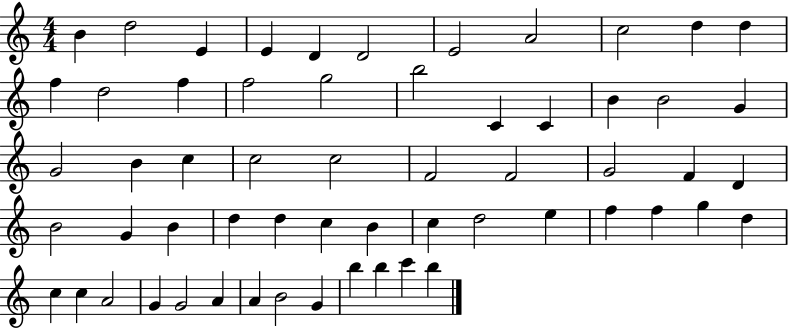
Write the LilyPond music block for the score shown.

{
  \clef treble
  \numericTimeSignature
  \time 4/4
  \key c \major
  b'4 d''2 e'4 | e'4 d'4 d'2 | e'2 a'2 | c''2 d''4 d''4 | \break f''4 d''2 f''4 | f''2 g''2 | b''2 c'4 c'4 | b'4 b'2 g'4 | \break g'2 b'4 c''4 | c''2 c''2 | f'2 f'2 | g'2 f'4 d'4 | \break b'2 g'4 b'4 | d''4 d''4 c''4 b'4 | c''4 d''2 e''4 | f''4 f''4 g''4 d''4 | \break c''4 c''4 a'2 | g'4 g'2 a'4 | a'4 b'2 g'4 | b''4 b''4 c'''4 b''4 | \break \bar "|."
}